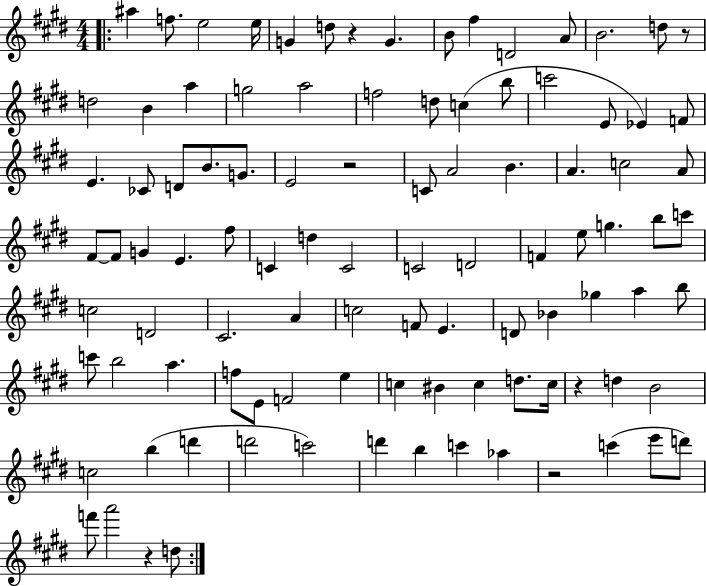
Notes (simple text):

A#5/q F5/e. E5/h E5/s G4/q D5/e R/q G4/q. B4/e F#5/q D4/h A4/e B4/h. D5/e R/e D5/h B4/q A5/q G5/h A5/h F5/h D5/e C5/q B5/e C6/h E4/e Eb4/q F4/e E4/q. Cb4/e D4/e B4/e. G4/e. E4/h R/h C4/e A4/h B4/q. A4/q. C5/h A4/e F#4/e F#4/e G4/q E4/q. F#5/e C4/q D5/q C4/h C4/h D4/h F4/q E5/e G5/q. B5/e C6/e C5/h D4/h C#4/h. A4/q C5/h F4/e E4/q. D4/e Bb4/q Gb5/q A5/q B5/e C6/e B5/h A5/q. F5/e E4/e F4/h E5/q C5/q B#4/q C5/q D5/e. C5/s R/q D5/q B4/h C5/h B5/q D6/q D6/h C6/h D6/q B5/q C6/q Ab5/q R/h C6/q E6/e D6/e F6/e A6/h R/q D5/e